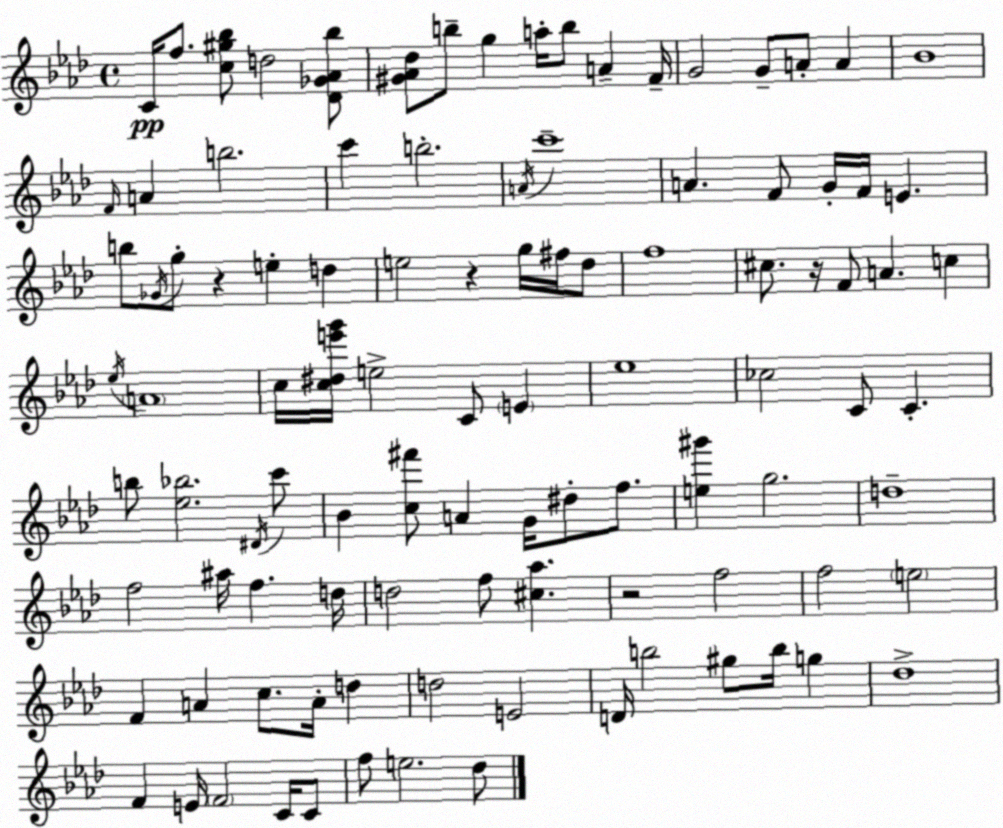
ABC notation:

X:1
T:
M:C
L:1/8
K:Fm
!pp!C/2 f3/2 [c^gb] =d4 [_D_GAb] | [^GAd] !tenuto!=b =g2 .=a/2 =b !tenuto!=A2 !tenuto!F/2 | G4 !tenuto!G .=A =A2 | B8 |
{F/2} =A2 =b6 | c'2 .=b6 | {/=A/2} !tenuto!c'8 | =A3 F .G/2 F/2 =E3 |
=b {/_G/2} .=g z2 .=e2 =d2 | =e4 z2 g/2 ^f/2 d | f8 | ^c3/2 z/2 F =A3 =c2 |
{/e/2} =A8 | c/2 [c^d=e'g']/2 !accent!=e4 C =E2 | e8 | _c4 =C .=C3 |
=b [e_b]6 {/^D/2} c' | B2 [c^f'] =A2 G/2 .^d =f3/2 | [=e^g']2 =g6 | !tenuto!=d8 |
f4 ^a/2 f3 =d/2 | =d4 f [^ca]3 | z4 f4 | f4 =e4 |
F2 =A2 c3/2 .=A/2 =d2 | =d4 =E4 | =D/2 =b4 ^g =b/2 =g2 | !accent!d8 |
F2 =E/2 F4 C/2 C | f =e6 d |]